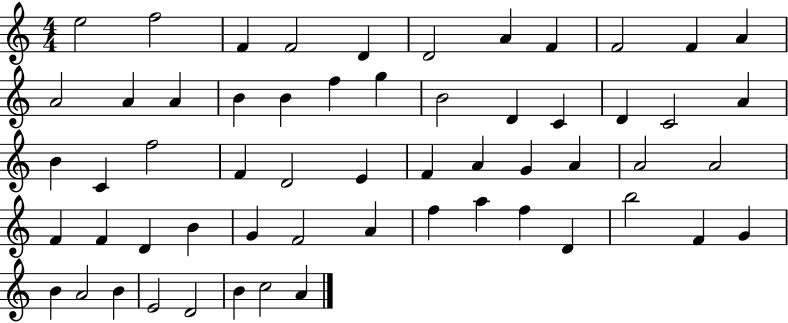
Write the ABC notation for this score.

X:1
T:
M:4/4
L:1/8
K:C
e4 f4 | F2 F4 D2 | D4 A2 F2 | F4 F2 A2 |
A4 A2 A2 | B2 B2 f2 g2 | B4 D2 C2 | D2 C4 A2 |
B2 C2 f4 | F2 D4 E2 | F2 A2 G2 A2 | A4 A4 |
F2 F2 D2 B2 | G2 F4 A2 | f2 a2 f2 D2 | b4 F2 G2 |
B2 A4 B2 | E4 D4 | B2 c4 A2 |]